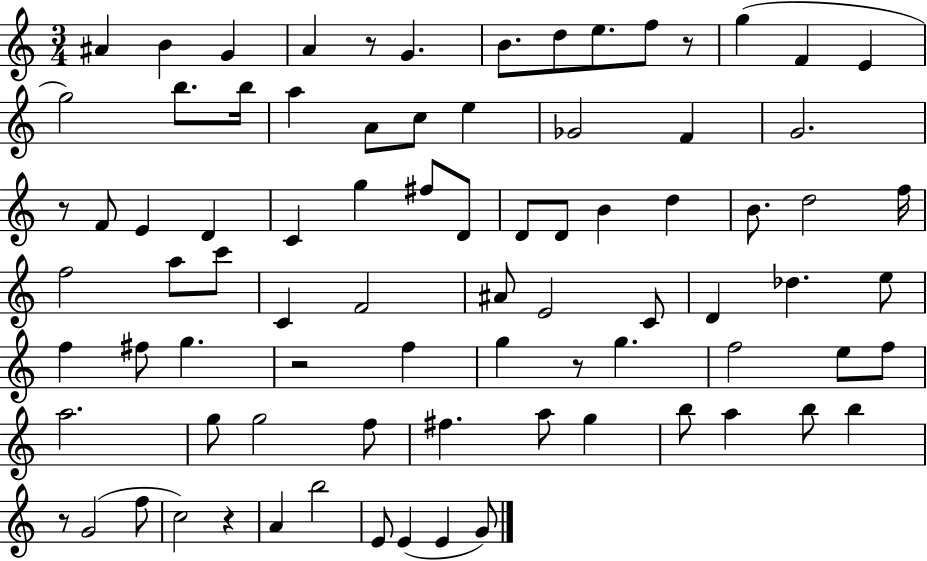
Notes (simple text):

A#4/q B4/q G4/q A4/q R/e G4/q. B4/e. D5/e E5/e. F5/e R/e G5/q F4/q E4/q G5/h B5/e. B5/s A5/q A4/e C5/e E5/q Gb4/h F4/q G4/h. R/e F4/e E4/q D4/q C4/q G5/q F#5/e D4/e D4/e D4/e B4/q D5/q B4/e. D5/h F5/s F5/h A5/e C6/e C4/q F4/h A#4/e E4/h C4/e D4/q Db5/q. E5/e F5/q F#5/e G5/q. R/h F5/q G5/q R/e G5/q. F5/h E5/e F5/e A5/h. G5/e G5/h F5/e F#5/q. A5/e G5/q B5/e A5/q B5/e B5/q R/e G4/h F5/e C5/h R/q A4/q B5/h E4/e E4/q E4/q G4/e